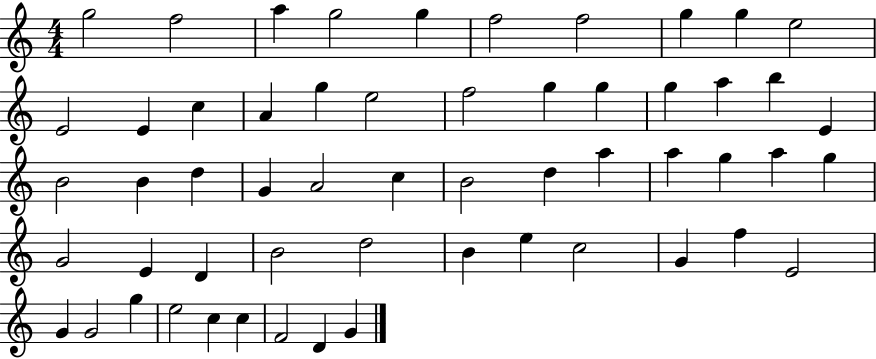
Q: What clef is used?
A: treble